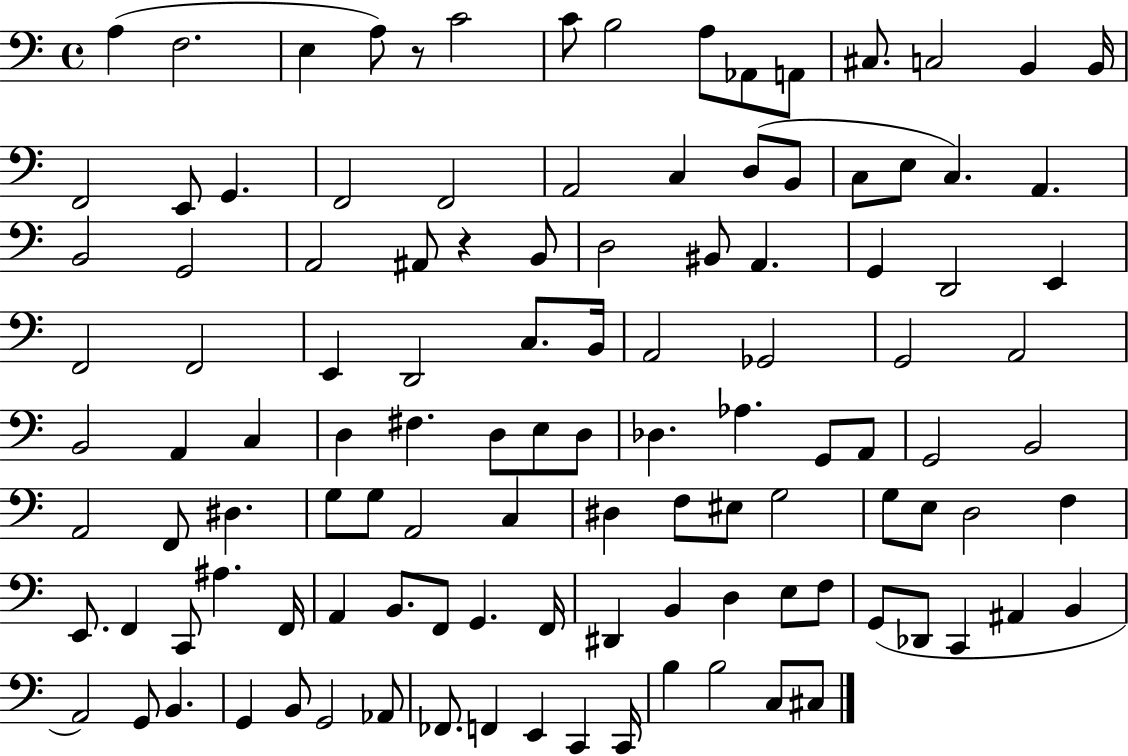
X:1
T:
M:C
L:1/8
K:C clef=bass
(A,2 F,6 | E,2 A,) z C4 | C B,4 A, _A,, =A,, | ^C,3/2 =C,4 B,,2 B,,/2 |
F,,4 E,, G,,3 | F,,4 F,,4 | A,,4 C,2 (D, B,, | C, E, C,3) A,,3 |
B,,4 G,,4 | A,,4 ^A,, z2 B,, | D,4 ^B,, A,,3 | G,,2 D,,4 E,,2 |
F,,4 F,,4 | E,,2 D,,4 C,3/2 B,,/2 | A,,4 _G,,4 | G,,4 A,,4 |
B,,4 A,,2 C,2 | D,2 ^F,3 D, E, D, | _D,3 _A,3 G,, =A,, | G,,4 B,,4 |
A,,4 F,, ^D,3 | G, G, A,,4 C,2 | ^D,2 F, ^E, G,4 | G, E, D,4 F,2 |
E,,3/2 F,,2 C,, ^A,3 F,,/2 | A,,2 B,,3/2 F,, G,,3 F,,/2 | ^D,,2 B,,2 =D,2 E, F, | (G,, _D,, C,,2 ^A,,2 B,,2 |
A,,4) G,, B,,3 | G,,2 B,, G,,4 _A,, | _F,,3/2 =F,,2 E,,2 C,,2 C,,/2 | B,2 B,4 C, ^C, |]